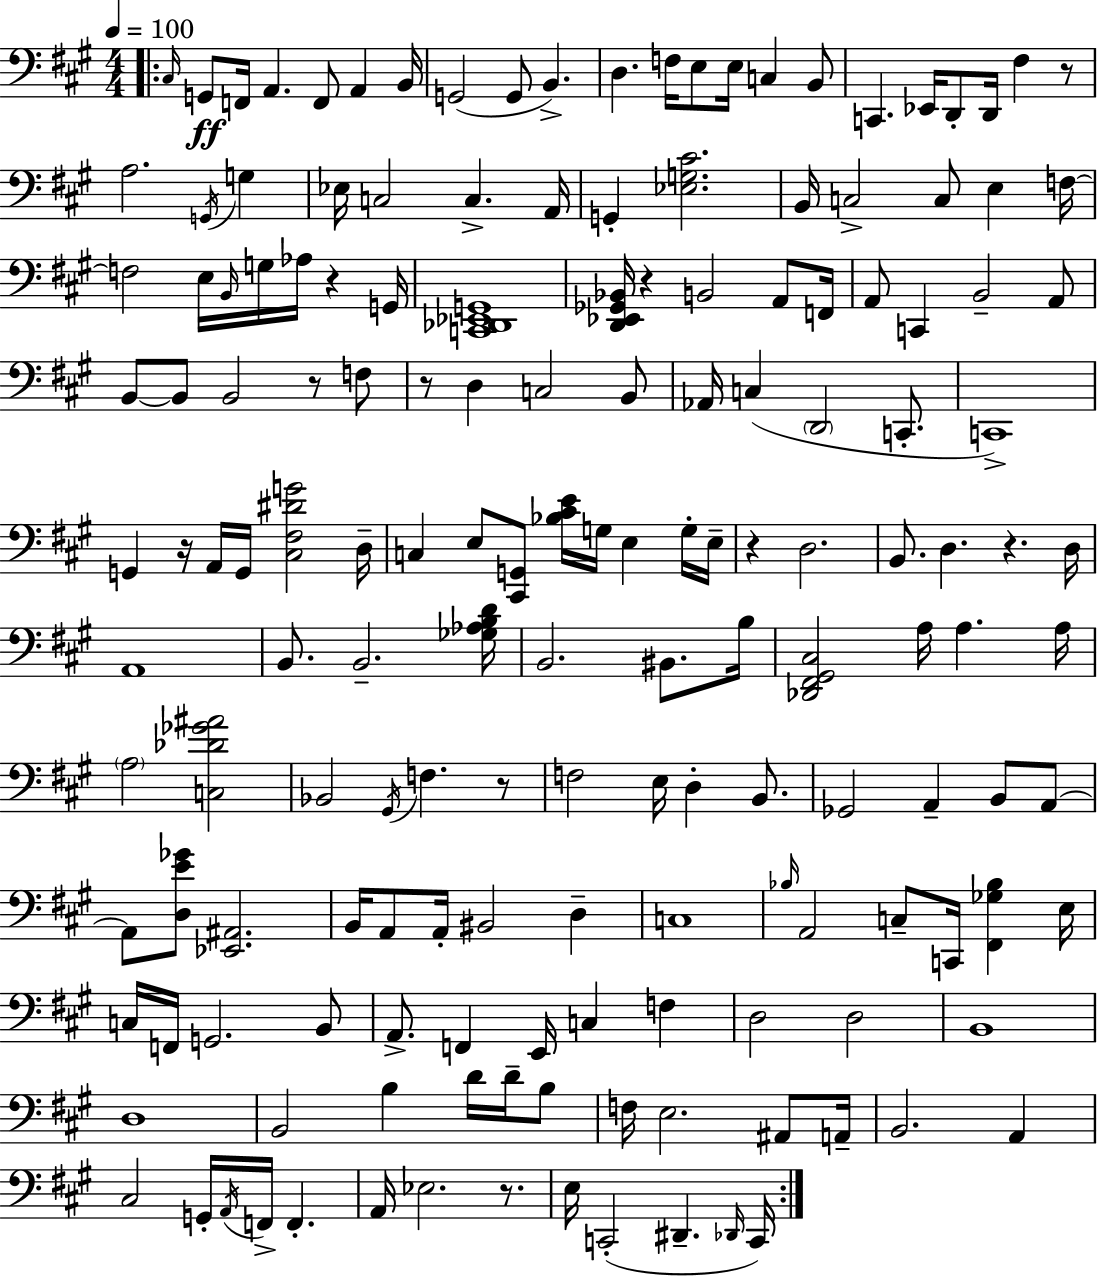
{
  \clef bass
  \numericTimeSignature
  \time 4/4
  \key a \major
  \tempo 4 = 100
  \repeat volta 2 { \bar ".|:" \grace { cis16 }\ff g,8 f,16 a,4. f,8 a,4 b,16 | g,2( g,8 b,4.->) | d4. f16 e8 e16 c4 b,8 | c,4. ees,16 d,8-. d,16 fis4 r8 | \break a2. \acciaccatura { g,16 } g4 | ees16 c2 c4.-> a,16 | g,4-. <ees g cis'>2. | b,16 c2-> c8 e4 f16~ | \break f2 e16 \grace { b,16 } g16 aes16 r4 g,16 | <c, des, ees, g,>1 | <d, ees, ges, bes,>16 r4 b,2 a,8 f,16 | a,8 c,4 b,2-- a,8 | \break b,8~ b,8 b,2 r8 f8 | r8 d4 c2 b,8 | aes,16 c4( \parenthesize d,2 c,8.-. | c,1->) | \break g,4 r16 a,16 g,16 <cis fis dis' g'>2 d16-- | c4 e8 <cis, g,>8 <bes cis' e'>16 g16 e4 g16-. e16-- | r4 d2. | b,8. d4. r4. d16 | \break a,1 | b,8. b,2.-- <ges aes b d'>16 | b,2. bis,8. b16 | <des, fis, gis, cis>2 a16 a4. a16 | \break \parenthesize a2 <c des' ges' ais'>2 | bes,2 \acciaccatura { gis,16 } f4. r8 | f2 e16 d4-. b,8. | ges,2 a,4-- b,8 a,8~ | \break a,8 <d e' ges'>8 <ees, ais,>2. | b,16 a,8 a,16-. bis,2 d4-- | c1 | \grace { bes16 } a,2 c8-- c,16 <fis, ges bes>4 e16 | \break c16 f,16 g,2. b,8 | a,8.-> f,4 e,16 c4 f4 | d2 d2 | b,1 | \break d1 | b,2 b4 d'16 d'16-- b8 | f16 e2. ais,8 a,16-- | b,2. a,4 | \break cis2 g,16-. \acciaccatura { a,16 } f,16-> f,4.-. | a,16 ees2. r8. | e16 c,2-.( dis,4.-- \grace { des,16 } c,16) | }
}